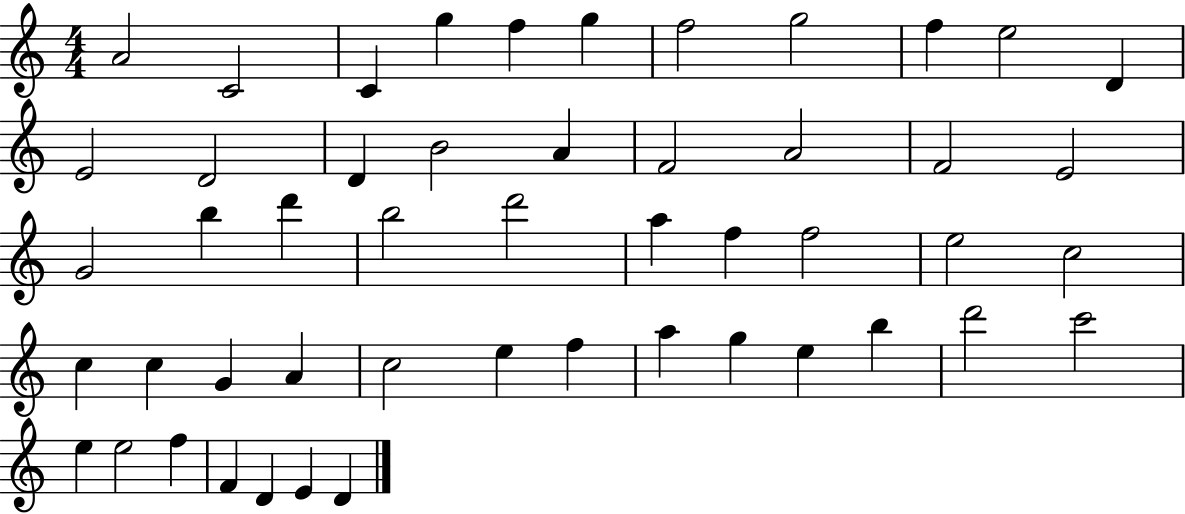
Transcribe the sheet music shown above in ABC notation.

X:1
T:
M:4/4
L:1/8
K:C
A4 C4 | C2 g2 f2 g2 | f4 g4 | f2 e4 D2 |
E4 D4 | D2 B4 A2 | F4 A4 | F4 E4 |
G4 b2 d'2 | b4 d'4 | a2 f2 f4 | e4 c4 |
c2 c2 G2 A2 | c4 e2 f2 | a2 g2 e2 b2 | d'4 c'4 |
e2 e4 f2 | F2 D2 E2 D2 |]